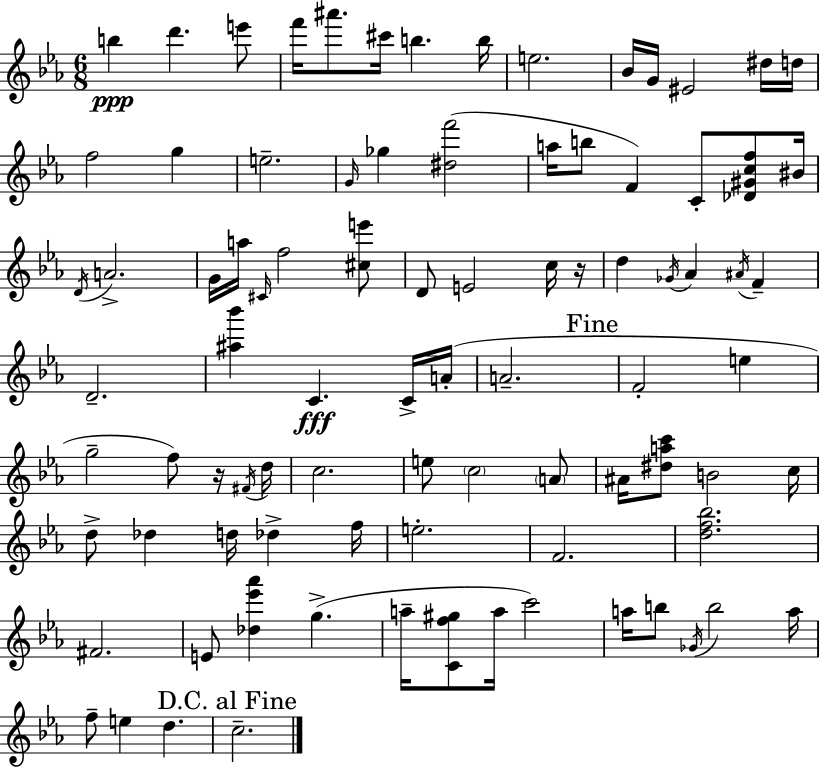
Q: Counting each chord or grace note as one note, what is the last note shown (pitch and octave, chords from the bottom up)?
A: C5